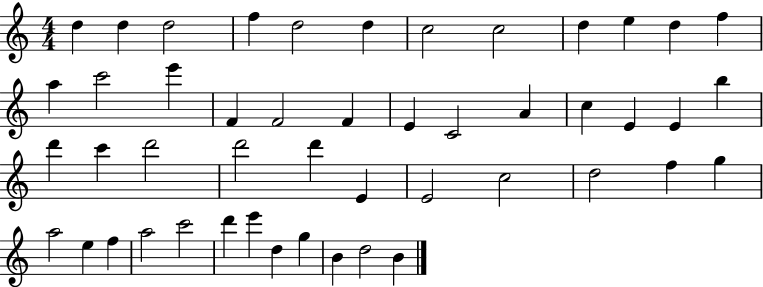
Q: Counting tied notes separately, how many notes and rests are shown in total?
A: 48